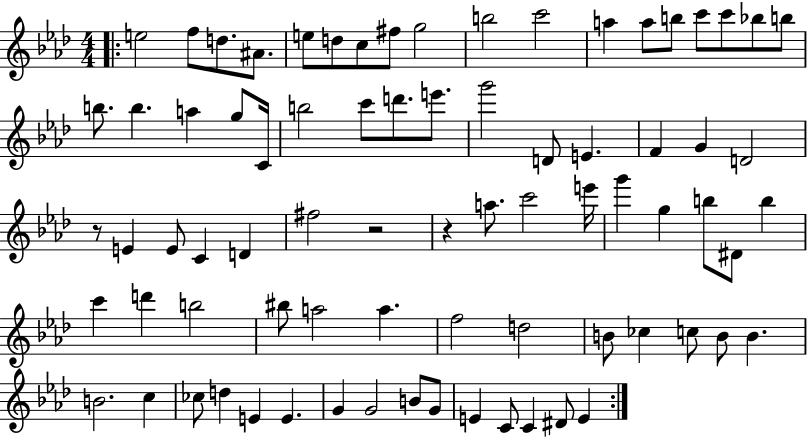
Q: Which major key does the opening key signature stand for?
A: Ab major